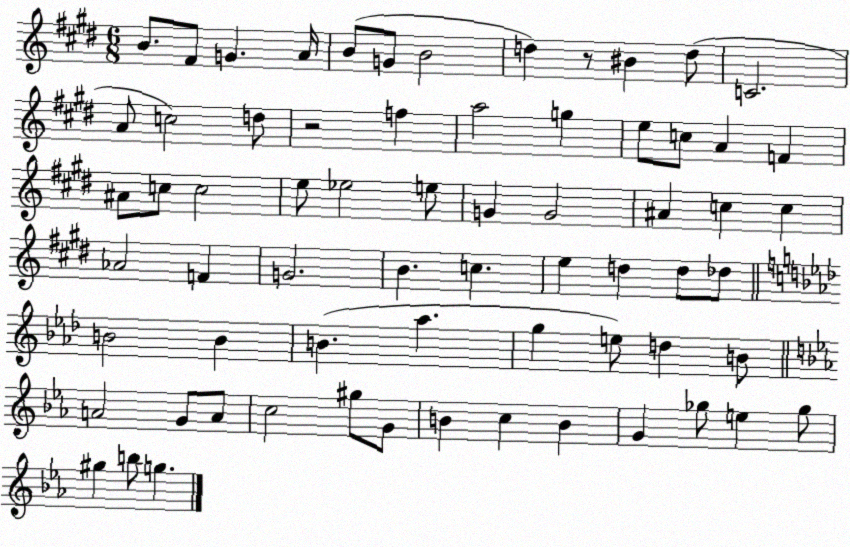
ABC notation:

X:1
T:
M:6/8
L:1/8
K:E
B3/2 F =G3 A/2 | (B =G B4 | =d2) z ^B2 (=d | =C6 |
A =c4) =d | z4 =f2 | a4 =g2 | e =c A2 =F2 |
^A =c =c4 | e _e4 =e | =G2 =G4 | ^A2 =c2 =c2 |
_A4 =F2 | =G6 | B3 =c3 | e2 =d2 =d _d ||
K:Ab
=B4 =B2 | (=B3 a3 | g2 =e) =d2 =B ||
K:Eb
=A4 G =A | c4 ^g =G | =B2 c2 =B2 | G2 _g =e2 _g |
^g2 =b =g3 |]